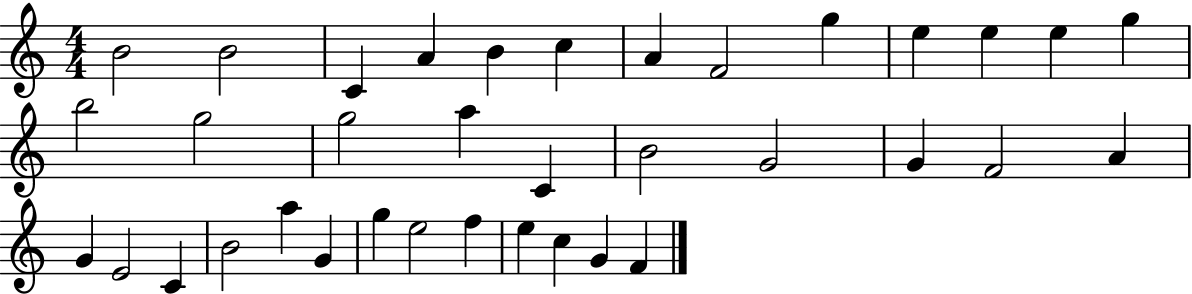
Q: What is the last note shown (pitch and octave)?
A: F4